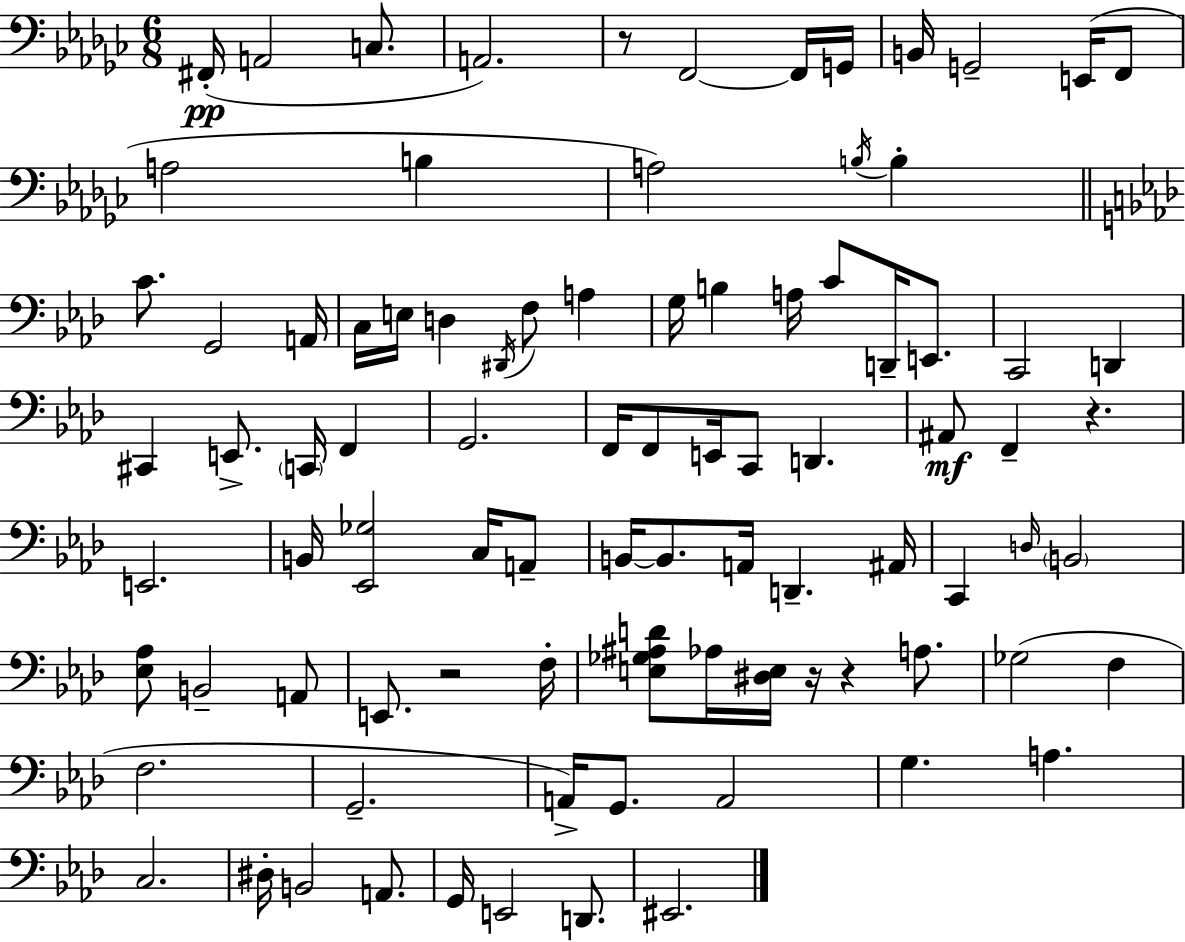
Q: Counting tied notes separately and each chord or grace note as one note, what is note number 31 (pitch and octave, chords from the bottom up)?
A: E2